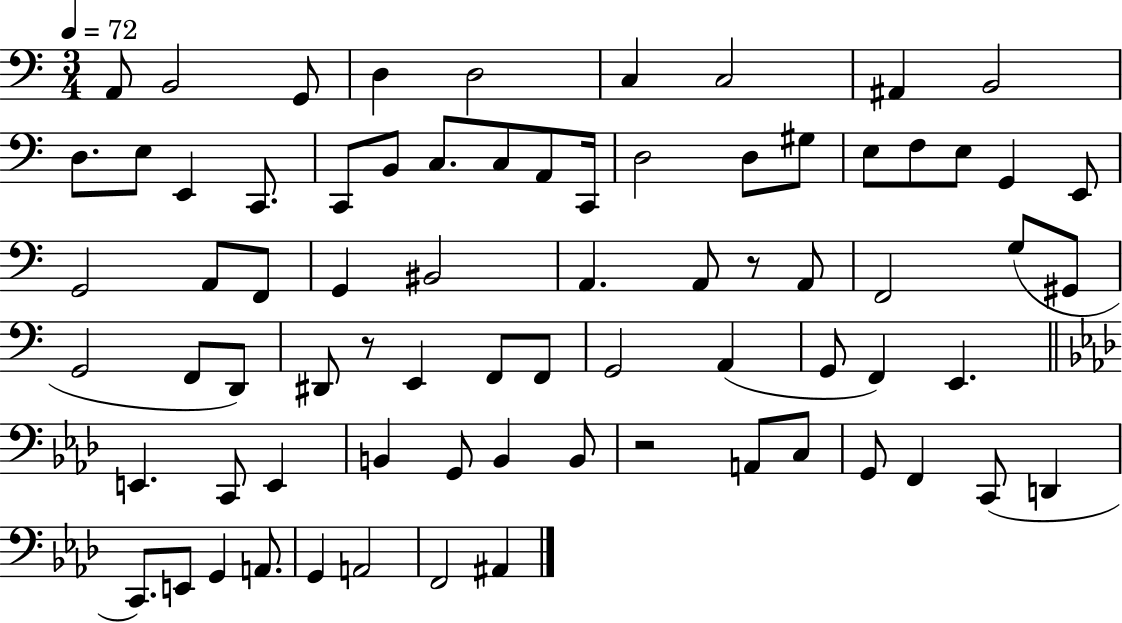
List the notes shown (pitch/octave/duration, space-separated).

A2/e B2/h G2/e D3/q D3/h C3/q C3/h A#2/q B2/h D3/e. E3/e E2/q C2/e. C2/e B2/e C3/e. C3/e A2/e C2/s D3/h D3/e G#3/e E3/e F3/e E3/e G2/q E2/e G2/h A2/e F2/e G2/q B#2/h A2/q. A2/e R/e A2/e F2/h G3/e G#2/e G2/h F2/e D2/e D#2/e R/e E2/q F2/e F2/e G2/h A2/q G2/e F2/q E2/q. E2/q. C2/e E2/q B2/q G2/e B2/q B2/e R/h A2/e C3/e G2/e F2/q C2/e D2/q C2/e. E2/e G2/q A2/e. G2/q A2/h F2/h A#2/q